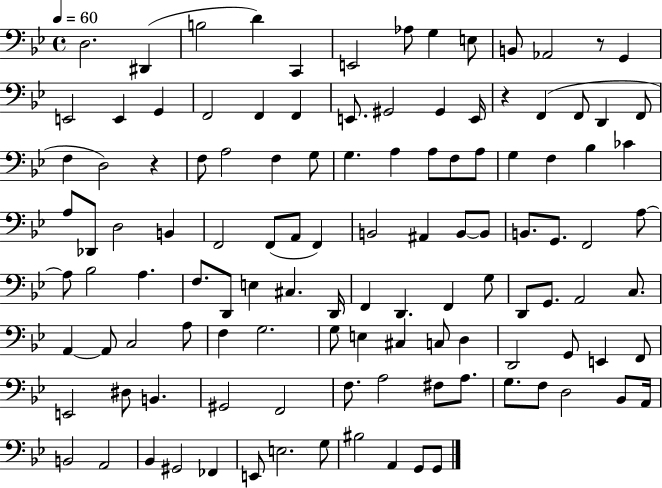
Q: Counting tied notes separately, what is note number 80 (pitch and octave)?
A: G3